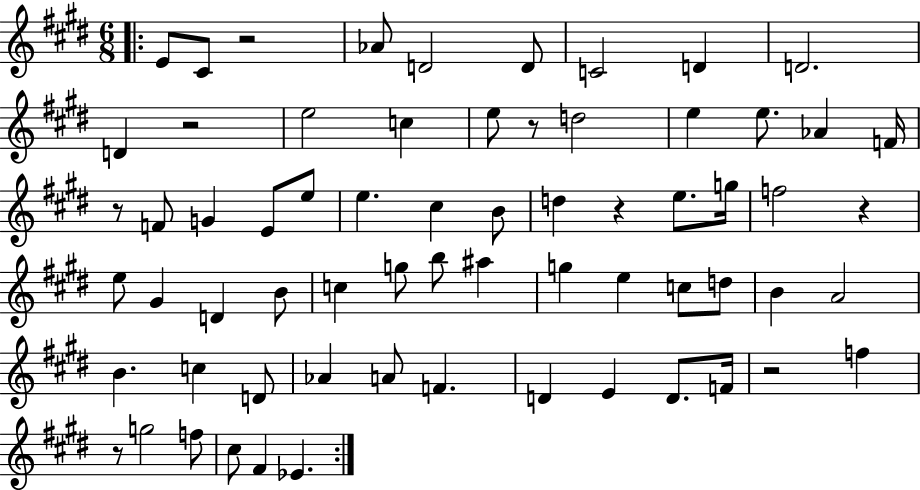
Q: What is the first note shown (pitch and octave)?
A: E4